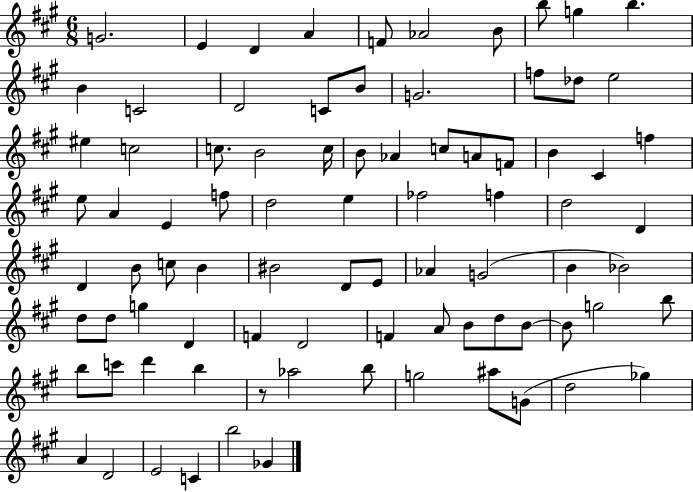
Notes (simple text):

G4/h. E4/q D4/q A4/q F4/e Ab4/h B4/e B5/e G5/q B5/q. B4/q C4/h D4/h C4/e B4/e G4/h. F5/e Db5/e E5/h E#5/q C5/h C5/e. B4/h C5/s B4/e Ab4/q C5/e A4/e F4/e B4/q C#4/q F5/q E5/e A4/q E4/q F5/e D5/h E5/q Fb5/h F5/q D5/h D4/q D4/q B4/e C5/e B4/q B#4/h D4/e E4/e Ab4/q G4/h B4/q Bb4/h D5/e D5/e G5/q D4/q F4/q D4/h F4/q A4/e B4/e D5/e B4/e B4/e G5/h B5/e B5/e C6/e D6/q B5/q R/e Ab5/h B5/e G5/h A#5/e G4/e D5/h Gb5/q A4/q D4/h E4/h C4/q B5/h Gb4/q